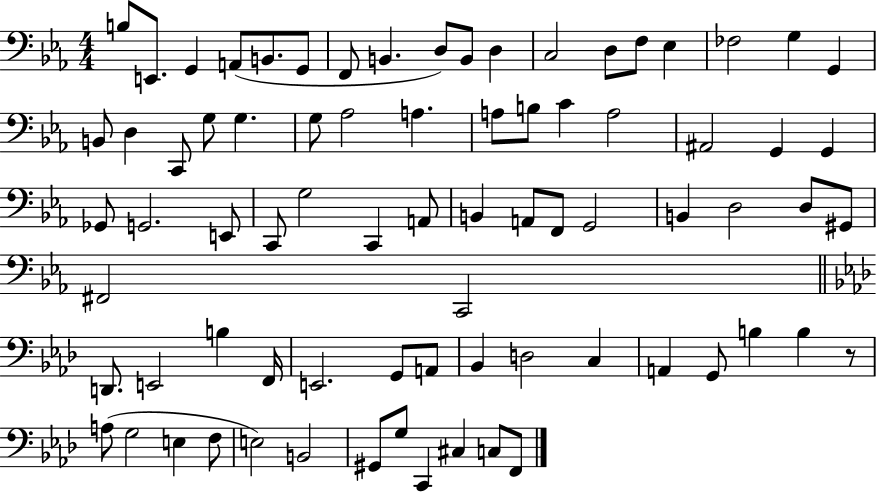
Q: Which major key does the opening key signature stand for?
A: Eb major